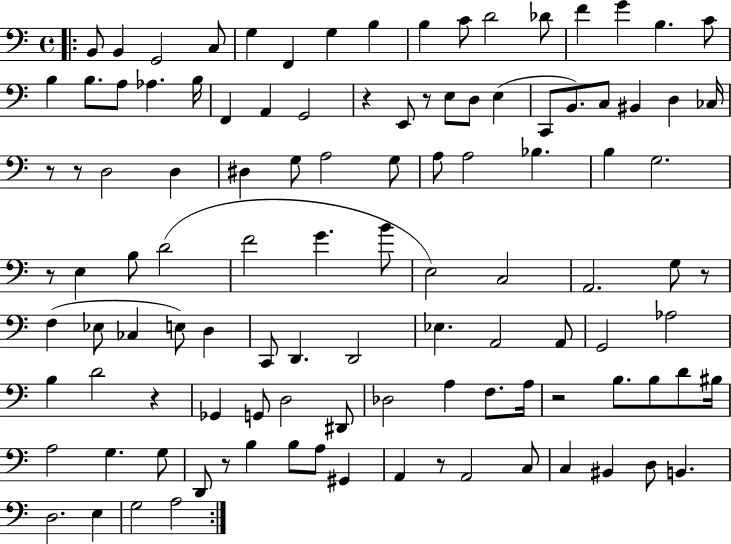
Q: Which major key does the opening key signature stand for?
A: C major